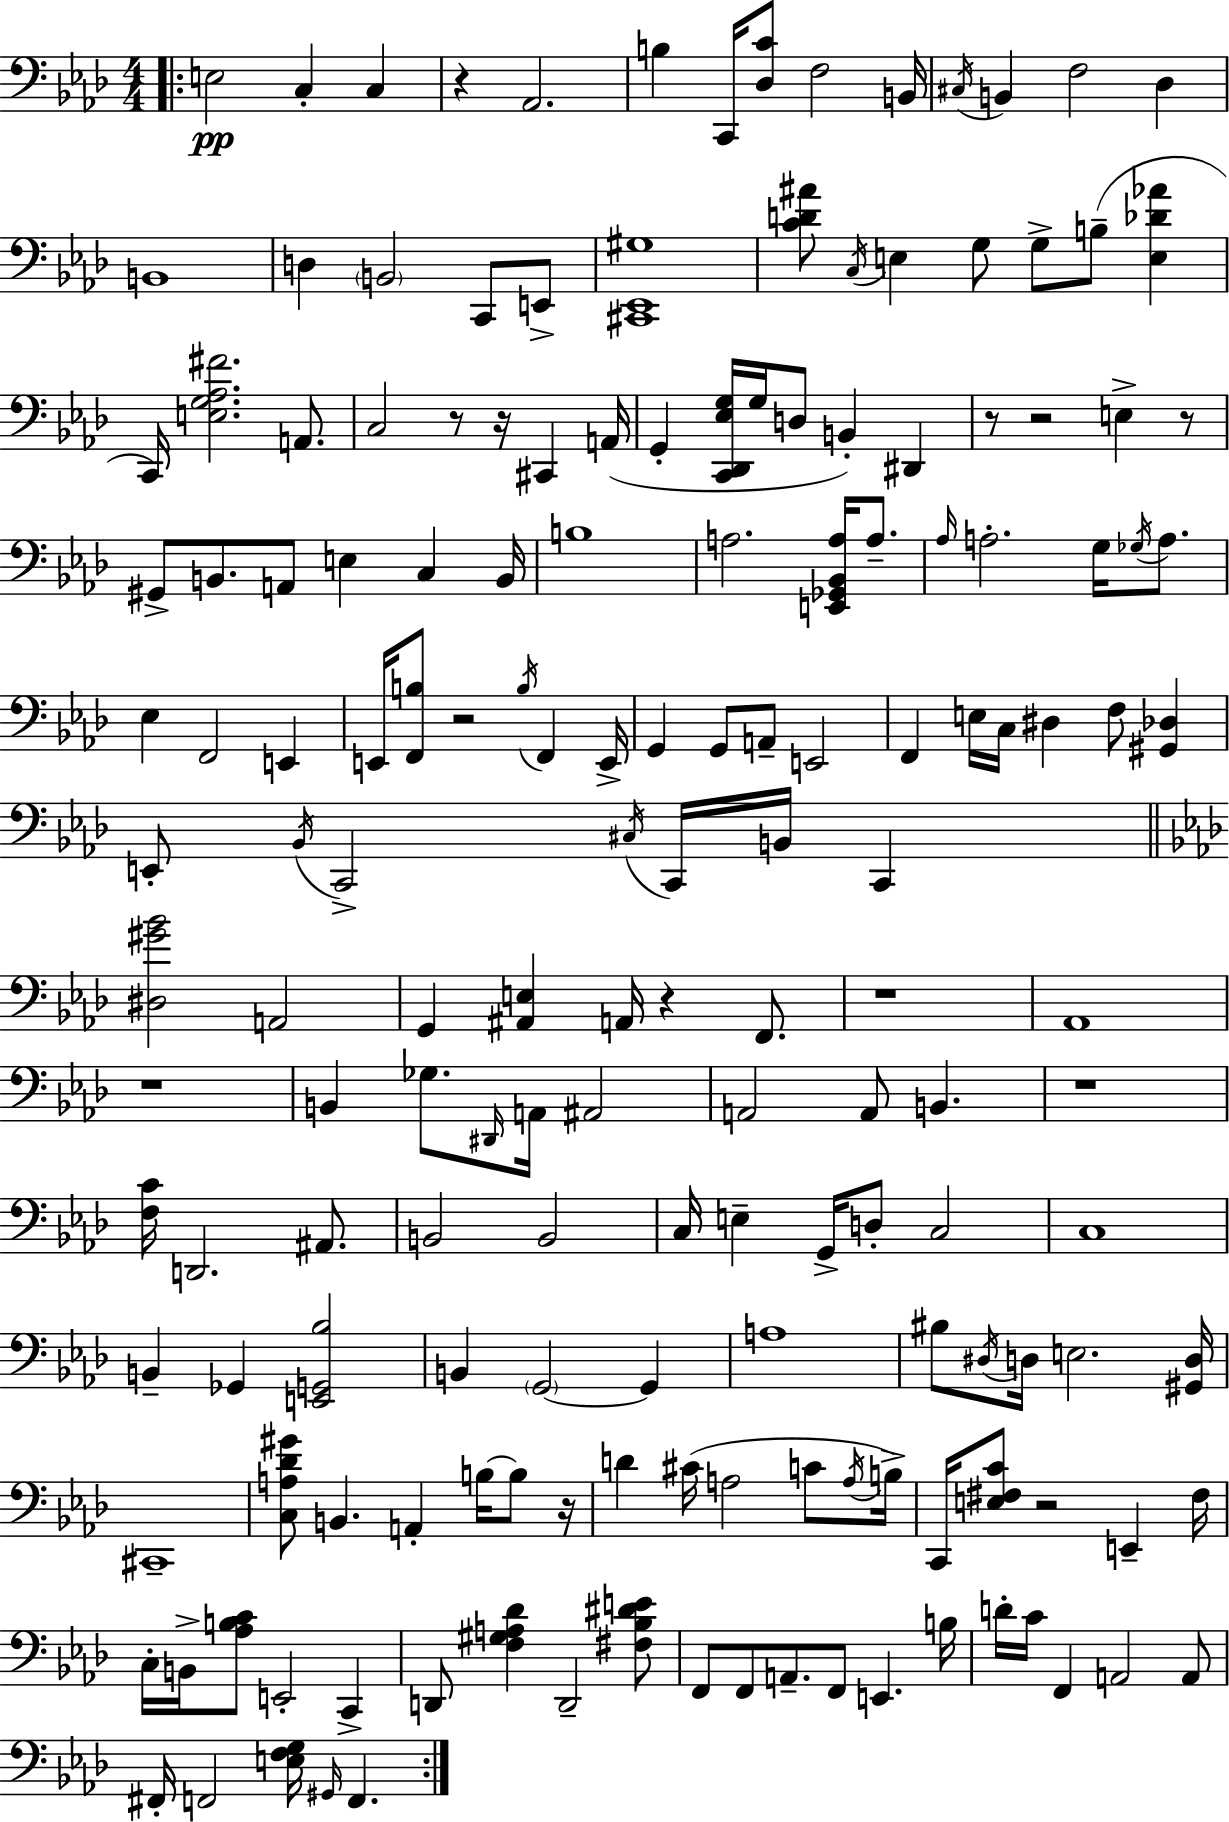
{
  \clef bass
  \numericTimeSignature
  \time 4/4
  \key f \minor
  \repeat volta 2 { \bar ".|:" e2\pp c4-. c4 | r4 aes,2. | b4 c,16 <des c'>8 f2 b,16 | \acciaccatura { cis16 } b,4 f2 des4 | \break b,1 | d4 \parenthesize b,2 c,8 e,8-> | <cis, ees, gis>1 | <c' d' ais'>8 \acciaccatura { c16 } e4 g8 g8-> b8--( <e des' aes'>4 | \break c,16) <e g aes fis'>2. a,8. | c2 r8 r16 cis,4 a,16( | g,4-. <c, des, ees g>16 g16 d8 b,4-.) dis,4 | r8 r2 e4-> r8 | \break gis,8-> b,8. a,8 e4 c4 b,16 | b1 | a2. <e, ges, bes, a>16 a8.-- | \grace { aes16 } a2.-. g16 \acciaccatura { ges16 } a8. | \break ees4 f,2 e,4 | e,16 <f, b>8 r2 \acciaccatura { b16 } f,4 e,16-> | g,4 g,8 a,8-- e,2 | f,4 e16 c16 dis4 f8 <gis, des>4 | \break e,8-. \acciaccatura { bes,16 } c,2-> \acciaccatura { cis16 } c,16 b,16 c,4 | \bar "||" \break \key f \minor <dis gis' bes'>2 a,2 | g,4 <ais, e>4 a,16 r4 f,8. | r1 | aes,1 | \break r1 | b,4 ges8. \grace { dis,16 } a,16 ais,2 | a,2 a,8 b,4. | r1 | \break <f c'>16 d,2. ais,8. | b,2 b,2 | c16 e4-- g,16-> d8-. c2 | c1 | \break b,4-- ges,4 <e, g, bes>2 | b,4 \parenthesize g,2~ g,4 | a1 | bis8 \acciaccatura { dis16 } d16 e2. <gis, d>16 | \break cis,1-- | <c a des' gis'>8 b,4. a,4-. b16~ b8 r16 | d'4 cis'16( a2 c'8 \acciaccatura { a16 }) b16-> | c,16 <e fis c'>8 r2 e,4-- fis16 | \break c16-. b,16-> <aes b c'>8 e,2-. c,4-> | d,8 <f gis a des'>4 d,2-- <fis bes dis' e'>8 | f,8 f,8 a,8.-- f,8 e,4. b16 | d'16-. c'16 f,4 a,2 a,8 | \break fis,16-. f,2 <e f g>16 \grace { gis,16 } f,4. | }
}